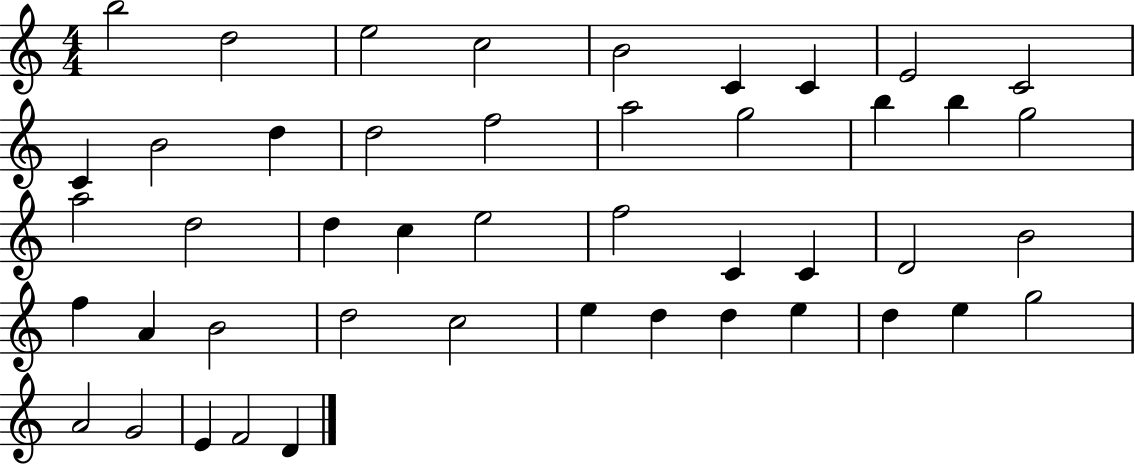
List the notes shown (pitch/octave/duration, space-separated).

B5/h D5/h E5/h C5/h B4/h C4/q C4/q E4/h C4/h C4/q B4/h D5/q D5/h F5/h A5/h G5/h B5/q B5/q G5/h A5/h D5/h D5/q C5/q E5/h F5/h C4/q C4/q D4/h B4/h F5/q A4/q B4/h D5/h C5/h E5/q D5/q D5/q E5/q D5/q E5/q G5/h A4/h G4/h E4/q F4/h D4/q